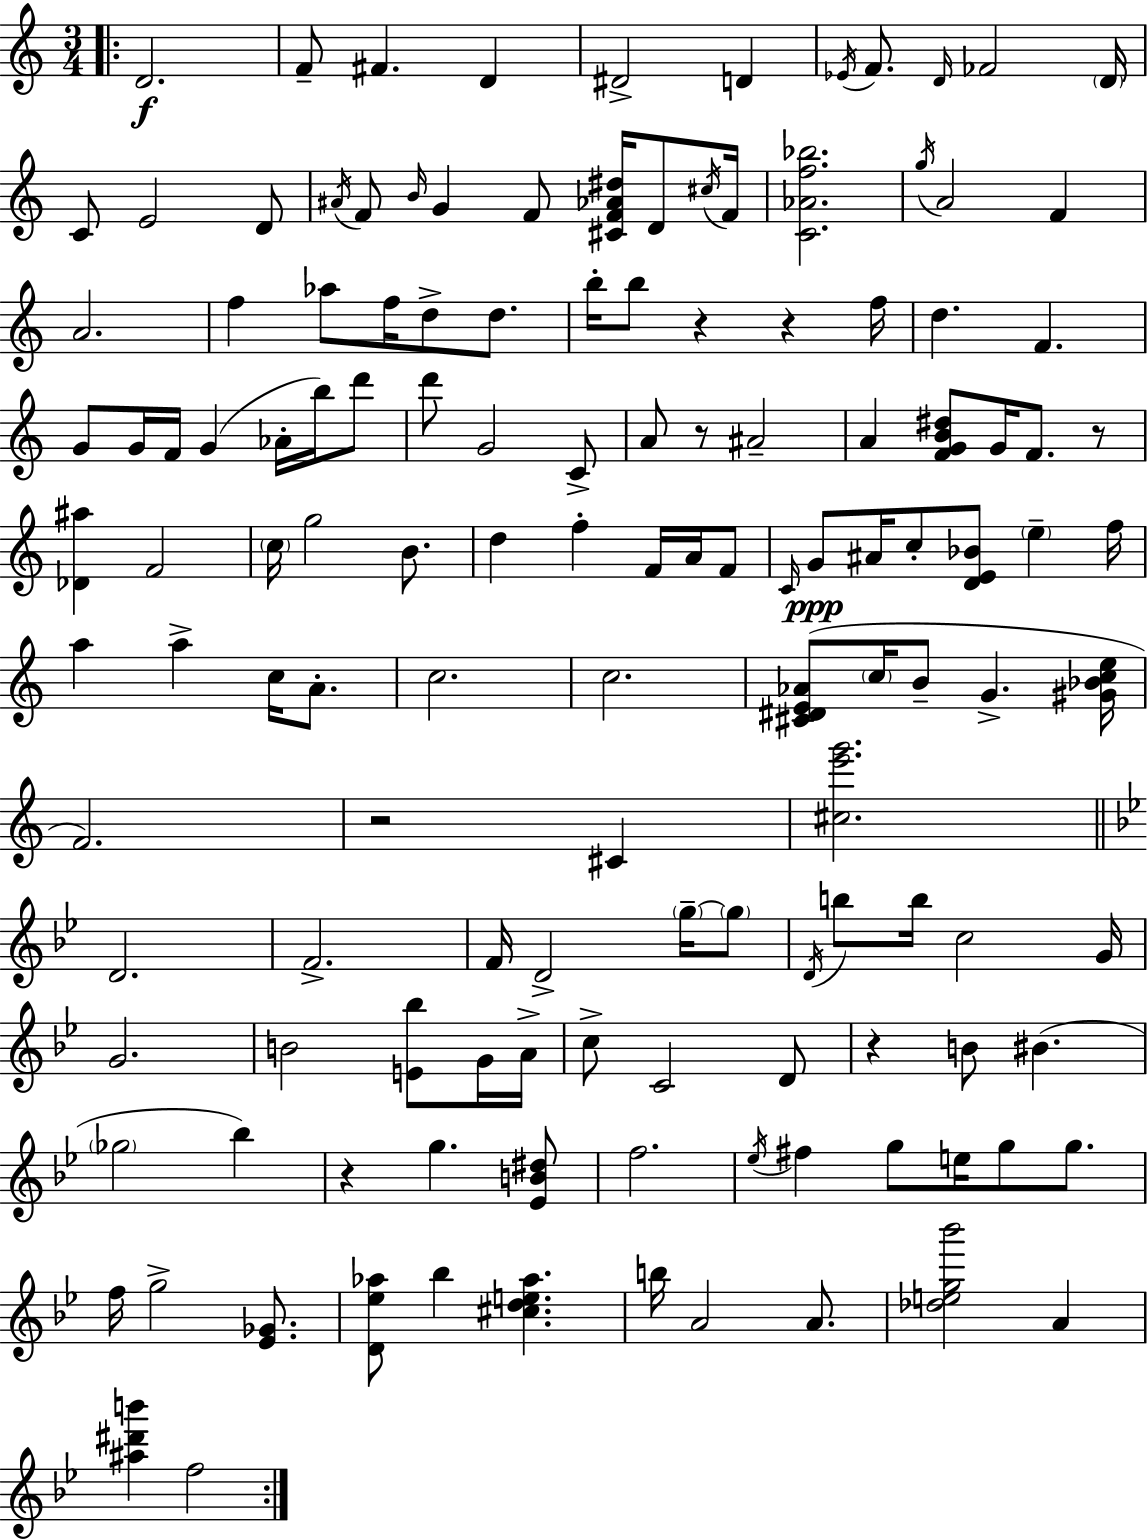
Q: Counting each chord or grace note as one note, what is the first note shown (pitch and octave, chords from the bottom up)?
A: D4